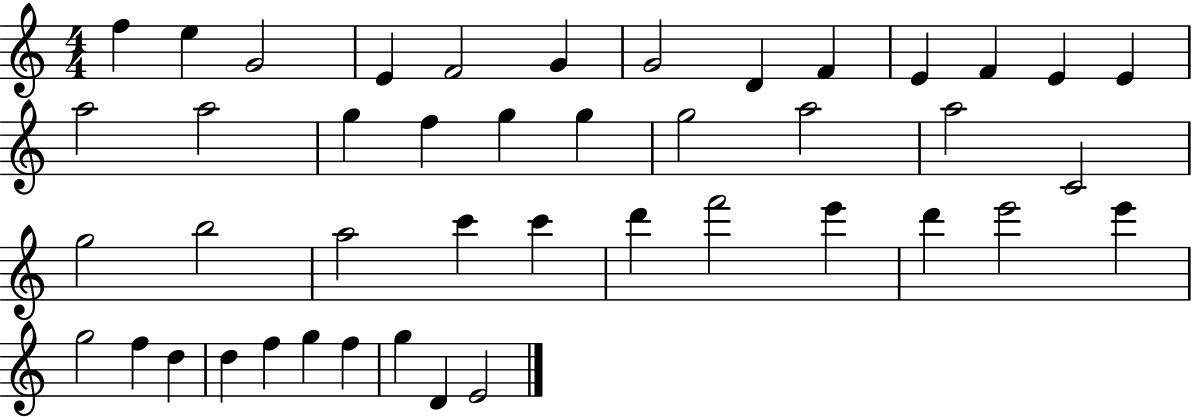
X:1
T:
M:4/4
L:1/8
K:C
f2 e2 G4 | E2 F4 G2 | G4 D2 F2 | E2 F2 E2 E2 |
a4 a4 | g2 f2 g2 g2 | g4 a4 | a4 C4 |
g4 b4 | a4 c'2 c'2 | d'2 f'4 e'2 | d'2 e'4 e'2 |
g4 f2 d2 | d2 f2 g2 f2 | g2 D2 E4 |]